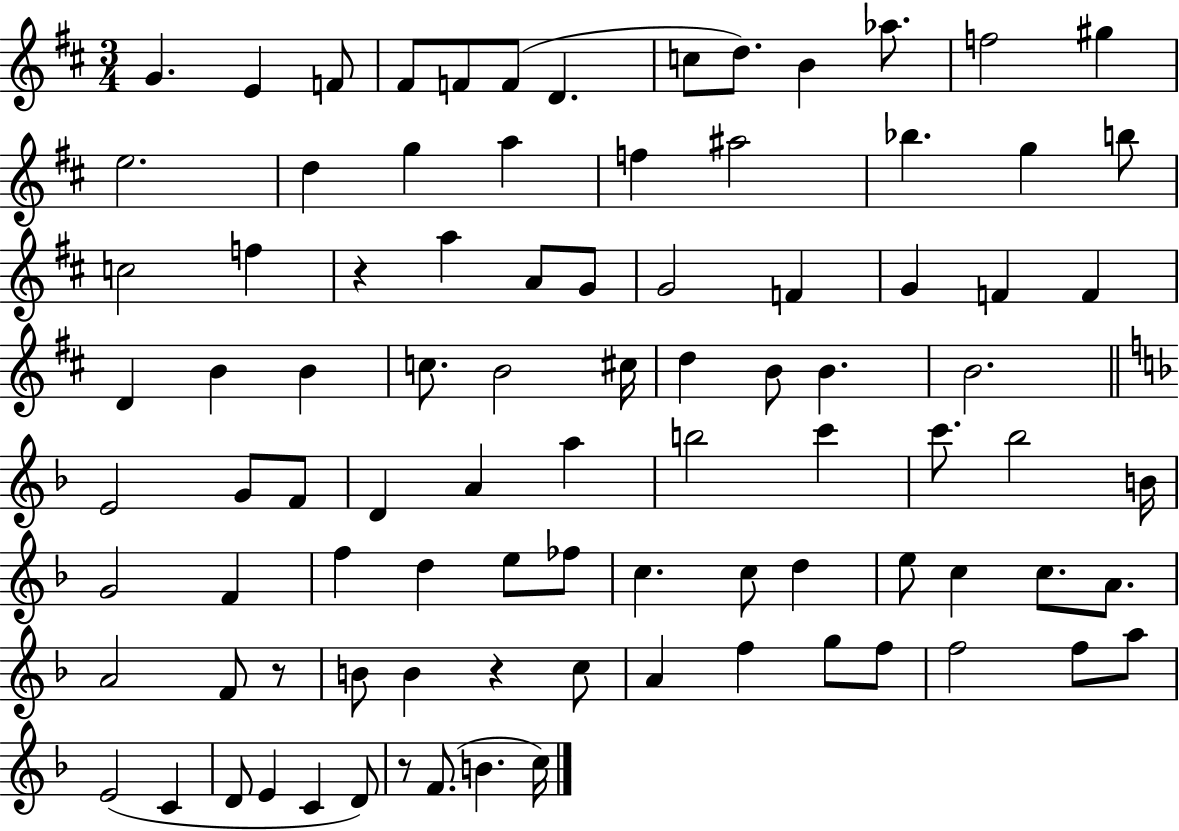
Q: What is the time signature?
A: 3/4